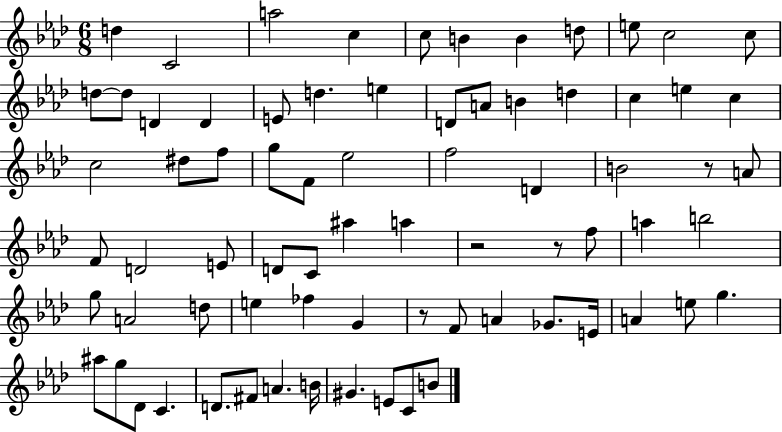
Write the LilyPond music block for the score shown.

{
  \clef treble
  \numericTimeSignature
  \time 6/8
  \key aes \major
  d''4 c'2 | a''2 c''4 | c''8 b'4 b'4 d''8 | e''8 c''2 c''8 | \break d''8~ d''8 d'4 d'4 | e'8 d''4. e''4 | d'8 a'8 b'4 d''4 | c''4 e''4 c''4 | \break c''2 dis''8 f''8 | g''8 f'8 ees''2 | f''2 d'4 | b'2 r8 a'8 | \break f'8 d'2 e'8 | d'8 c'8 ais''4 a''4 | r2 r8 f''8 | a''4 b''2 | \break g''8 a'2 d''8 | e''4 fes''4 g'4 | r8 f'8 a'4 ges'8. e'16 | a'4 e''8 g''4. | \break ais''8 g''8 des'8 c'4. | d'8. fis'8 a'4. b'16 | gis'4. e'8 c'8 b'8 | \bar "|."
}